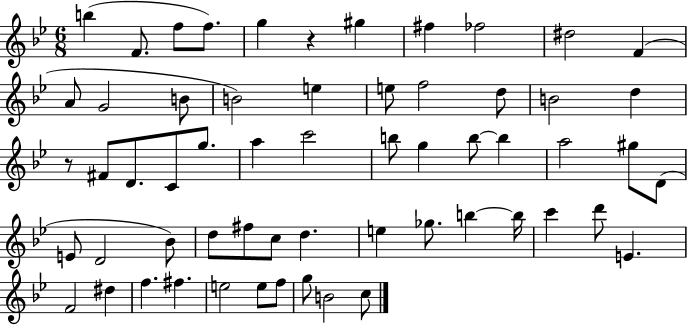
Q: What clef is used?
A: treble